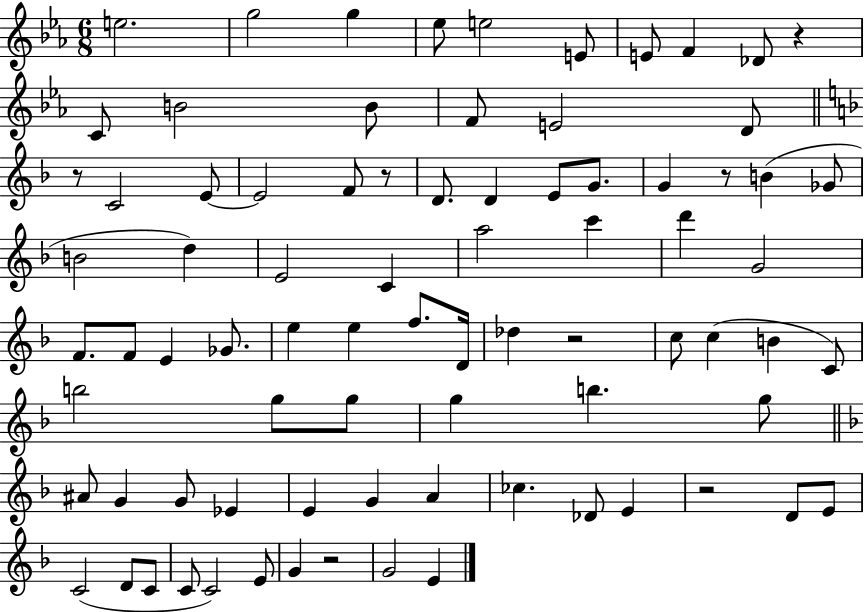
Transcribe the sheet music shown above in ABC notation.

X:1
T:
M:6/8
L:1/8
K:Eb
=e6 | g4 g2 | e =e4 =E | =E F2 _D z2 |
C =B4 =B | F =E4 D ||
K:F
z C4 E- | E4 F z | D3/2 D2 E G3/2 | G2 z (=B2 _G |
=B4 d2) | E4 C2 | a4 c'2 | d'2 G4 |
F3/2 F E2 _G3/2 | e2 e2 f3/2 D/2 | _d2 z4 | c (c2 =B2 C) |
=b4 g g | g2 =b3 g ||
K:F
^A G2 G _E2 | E2 G2 A2 | _c3 _D E2 | z4 D E |
(C4 D C | C C4) E | G2 z4 | G4 E2 |]